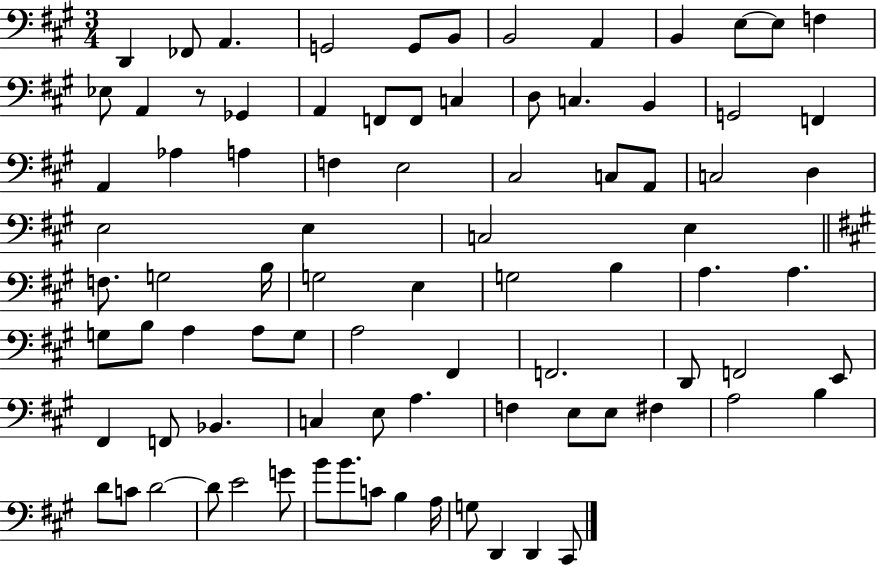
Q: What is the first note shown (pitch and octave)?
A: D2